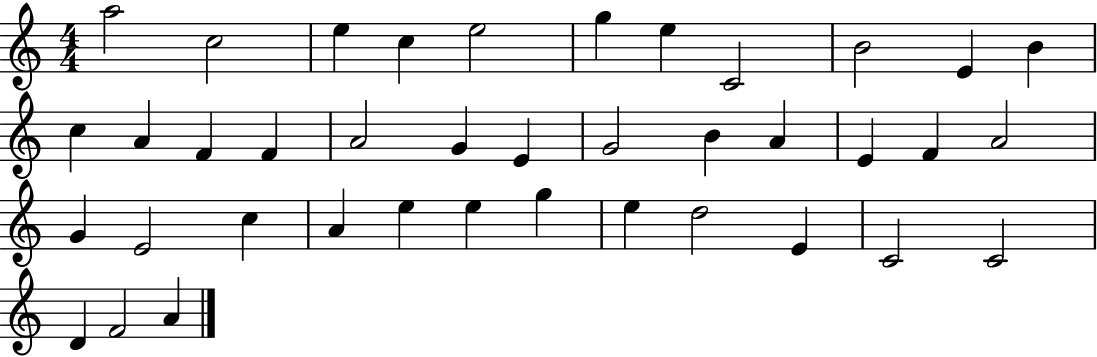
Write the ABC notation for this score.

X:1
T:
M:4/4
L:1/8
K:C
a4 c4 | e2 c2 e4 | g2 e2 C4 | B4 E2 B2 |
c2 A2 F2 F2 | A4 G2 E2 | G4 B2 A2 | E2 F2 A4 |
G2 E4 c2 | A2 e2 e2 g2 | e2 d4 E2 | C4 C4 |
D2 F4 A2 |]